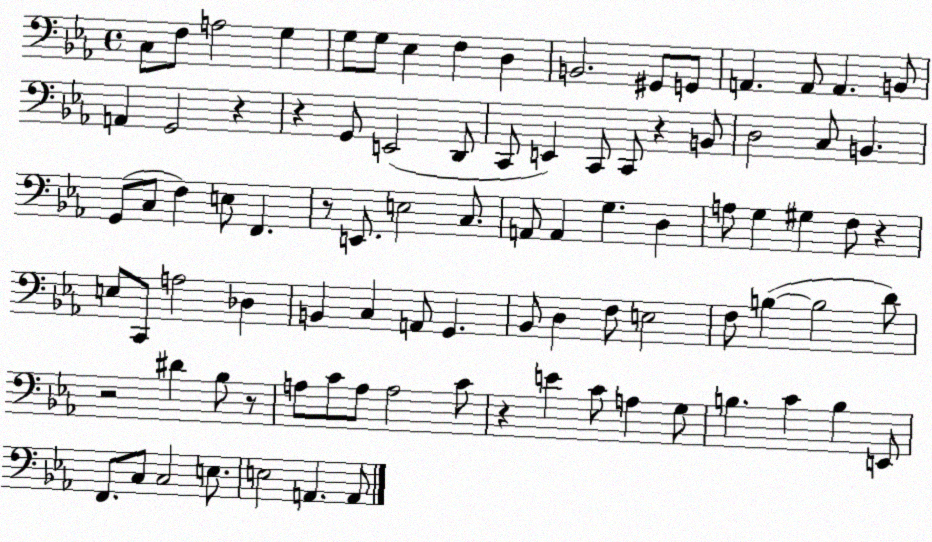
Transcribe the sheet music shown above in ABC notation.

X:1
T:
M:C
L:1/8
K:Eb clef=bass
C, F, =A,4 G,2 | G, G, E,2 F,2 D,2 | =B,,6 ^G,, =G,, | =A,,3 =A,, =A,,3 =B,, |
=A,,2 G,,4 z2 | z2 G,, (=E,,4 D,, | C,, =E,,2) C,, C,, z2 =B,, | D,4 C, =B,,3 |
(G,, C, F,2) =E, F,,3 | z =E,,3/2 =E,4 C,3/2 | =A,, =A,,2 G,3 D,2 | =A, G,2 ^G,2 F, z2 |
=E, C,, =A,4 _D,2 | =B,,2 C,2 =A,, G,,3 | B,, D,2 F, =E,4 | F, (=B,2- =B,4 D) |
z4 ^D2 B, z | =A, C =A, =A,4 C | z2 =E2 C =A,2 G, | =B,3 C2 =B,2 =E,, |
F,,3/2 C, C,4 =E,3/2 | =E,4 =A,,3 =A,, |]